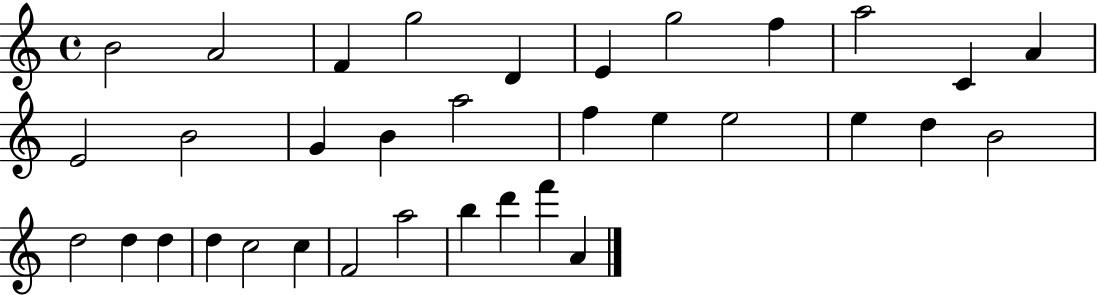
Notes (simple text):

B4/h A4/h F4/q G5/h D4/q E4/q G5/h F5/q A5/h C4/q A4/q E4/h B4/h G4/q B4/q A5/h F5/q E5/q E5/h E5/q D5/q B4/h D5/h D5/q D5/q D5/q C5/h C5/q F4/h A5/h B5/q D6/q F6/q A4/q